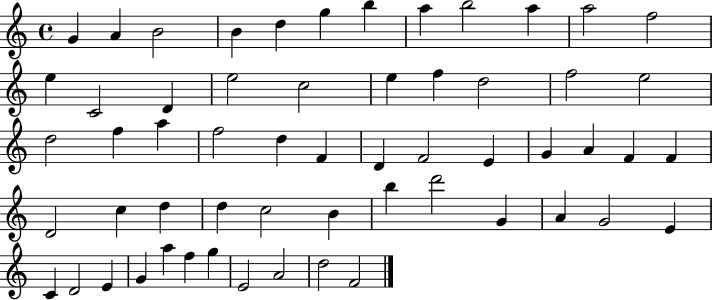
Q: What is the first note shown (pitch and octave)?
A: G4